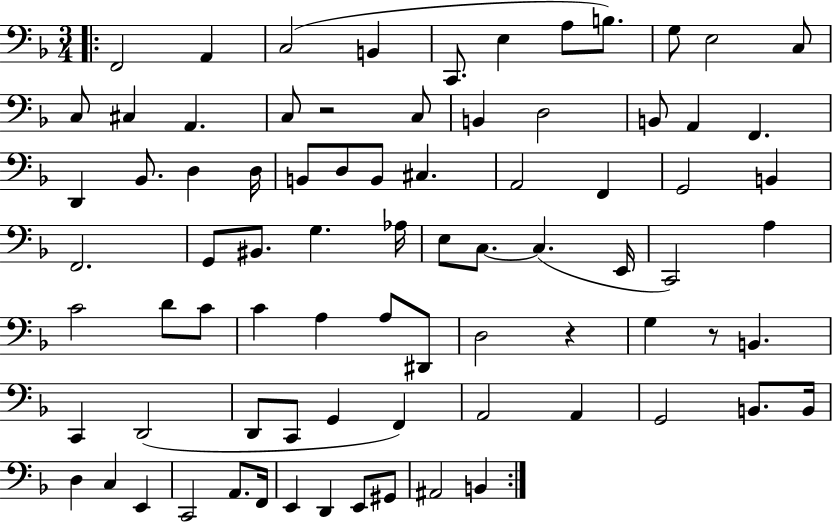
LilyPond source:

{
  \clef bass
  \numericTimeSignature
  \time 3/4
  \key f \major
  \repeat volta 2 { \bar ".|:" f,2 a,4 | c2( b,4 | c,8. e4 a8 b8.) | g8 e2 c8 | \break c8 cis4 a,4. | c8 r2 c8 | b,4 d2 | b,8 a,4 f,4. | \break d,4 bes,8. d4 d16 | b,8 d8 b,8 cis4. | a,2 f,4 | g,2 b,4 | \break f,2. | g,8 bis,8. g4. aes16 | e8 c8.~ c4.( e,16 | c,2) a4 | \break c'2 d'8 c'8 | c'4 a4 a8 dis,8 | d2 r4 | g4 r8 b,4. | \break c,4 d,2( | d,8 c,8 g,4 f,4) | a,2 a,4 | g,2 b,8. b,16 | \break d4 c4 e,4 | c,2 a,8. f,16 | e,4 d,4 e,8 gis,8 | ais,2 b,4 | \break }
}